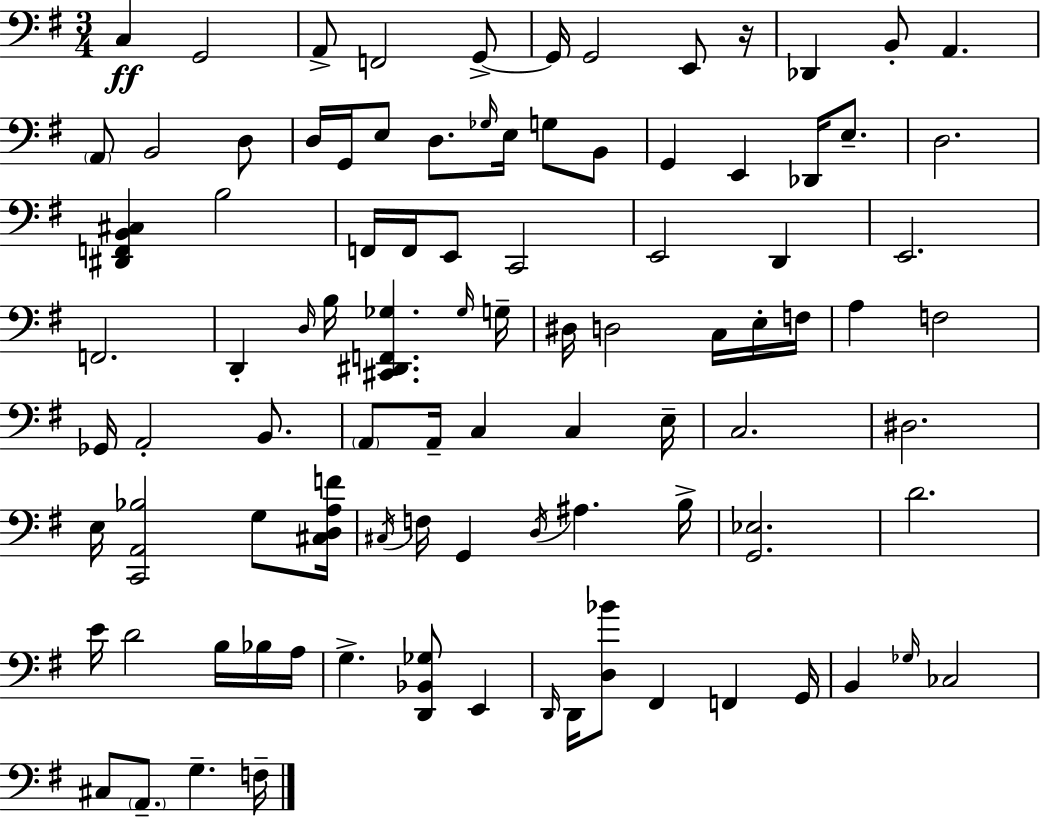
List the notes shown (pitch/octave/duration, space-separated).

C3/q G2/h A2/e F2/h G2/e G2/s G2/h E2/e R/s Db2/q B2/e A2/q. A2/e B2/h D3/e D3/s G2/s E3/e D3/e. {Gb3/s} E3/s G3/e B2/e G2/q E2/q Db2/s E3/e. D3/h. [D#2,F2,B2,C#3]/q B3/h F2/s F2/s E2/e C2/h E2/h D2/q E2/h. F2/h. D2/q {D3/s} B3/s [C#2,D#2,F2,Gb3]/q. {Gb3/s} G3/s D#3/s D3/h C3/s E3/s F3/s A3/q F3/h Gb2/s A2/h B2/e. A2/e A2/s C3/q C3/q E3/s C3/h. D#3/h. E3/s [C2,A2,Bb3]/h G3/e [C#3,D3,A3,F4]/s {C#3/s} F3/s G2/q {D3/s} A#3/q. B3/s [G2,Eb3]/h. D4/h. E4/s D4/h B3/s Bb3/s A3/s G3/q. [D2,Bb2,Gb3]/e E2/q {D2/s} D2/s [D3,Bb4]/e F#2/q F2/q G2/s B2/q {Gb3/s} Cb3/h C#3/e A2/e. G3/q. F3/s